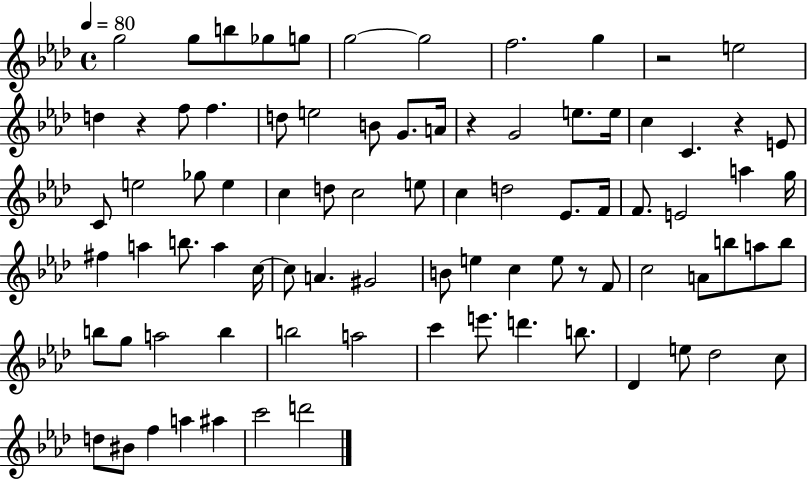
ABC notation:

X:1
T:
M:C
L:1/8
Q:1/4=80
K:Ab
g4 g =b _g =g | g4- g4 | f6 g2 | z4 =e4 |
=d2 z2 f f3 | =d =e4 =B G3/2 =A/2 | z2 G4 =e3/2 =e/2 | c2 C3 z2 =E |
C =e4 _g =e2 | c2 =d c4 =e | c2 =d4 E3/2 F/2 | F3/2 =E4 =a2 g/2 |
^f2 =a2 =b3/2 =a2 c/2- | c =A3 ^G4 | =B =e2 c2 =e z F | c4 =A =b =a =b |
=b g =a4 =b2 | =b4 =a4 | c'2 =e'3/2 =d'3 =b3/2 | D2 =e d4 c |
=d ^B f2 =a2 ^a2 | c'4 =d'4 |]